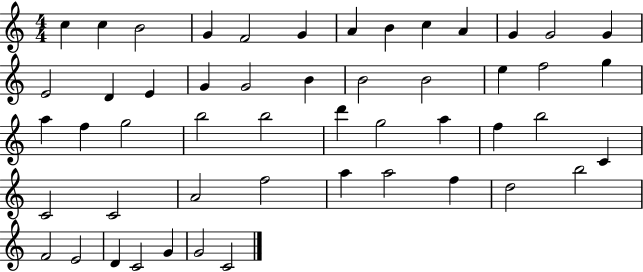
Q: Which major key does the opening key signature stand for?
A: C major